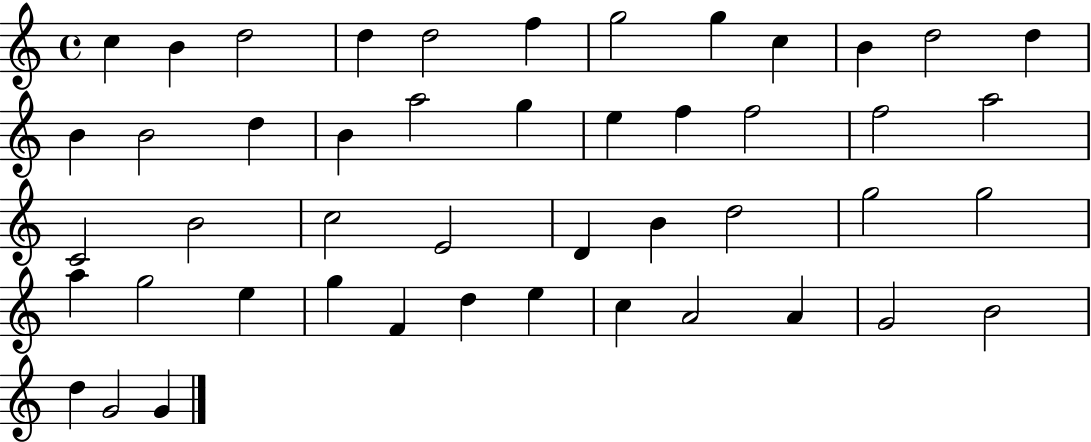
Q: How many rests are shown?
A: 0